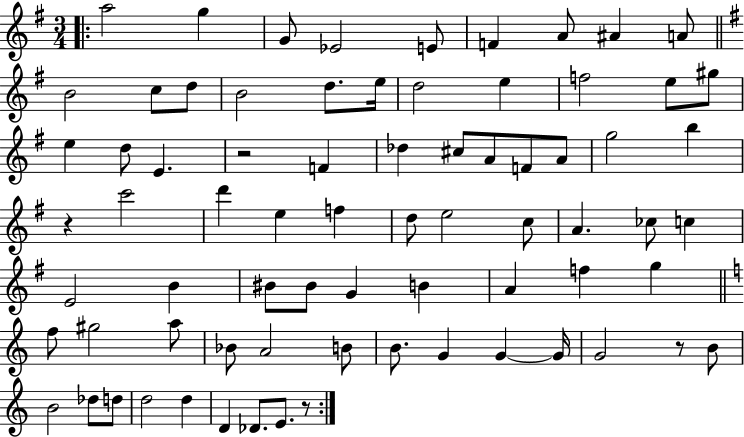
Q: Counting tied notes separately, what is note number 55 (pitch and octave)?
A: A4